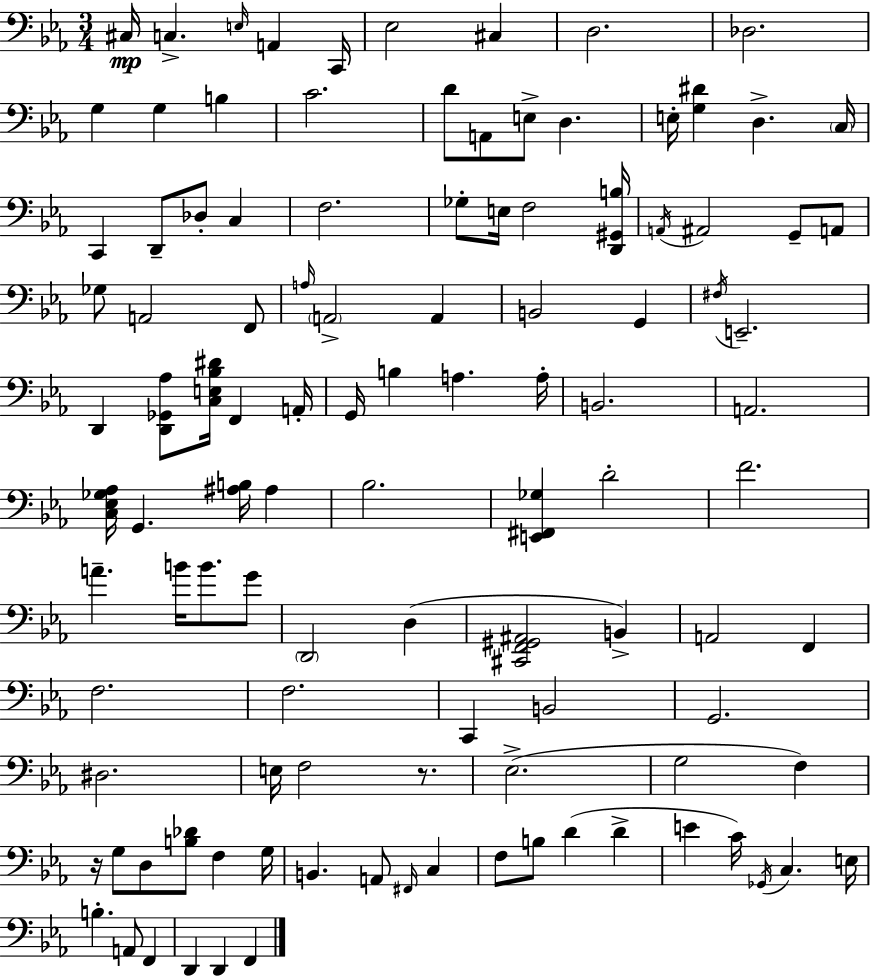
C#3/s C3/q. {E3/s} A2/q C2/s Eb3/h C#3/q D3/h. Db3/h. G3/q G3/q B3/q C4/h. D4/e A2/e E3/e D3/q. E3/s [G3,D#4]/q D3/q. C3/s C2/q D2/e Db3/e C3/q F3/h. Gb3/e E3/s F3/h [D2,G#2,B3]/s {A2/s} A#2/h G2/e A2/e Gb3/e A2/h F2/e {A3/s} A2/h A2/q B2/h G2/q {F#3/s} E2/h. D2/q [D2,Gb2,Ab3]/e [C3,E3,Bb3,D#4]/s F2/q A2/s G2/s B3/q A3/q. A3/s B2/h. A2/h. [C3,Eb3,Gb3,Ab3]/s G2/q. [A#3,B3]/s A#3/q Bb3/h. [E2,F#2,Gb3]/q D4/h F4/h. A4/q. B4/s B4/e. G4/e D2/h D3/q [C#2,F2,G#2,A#2]/h B2/q A2/h F2/q F3/h. F3/h. C2/q B2/h G2/h. D#3/h. E3/s F3/h R/e. Eb3/h. G3/h F3/q R/s G3/e D3/e [B3,Db4]/e F3/q G3/s B2/q. A2/e {F#2/s} C3/q F3/e B3/e D4/q D4/q E4/q C4/s {Gb2/s} C3/q. E3/s B3/q. A2/e F2/q D2/q D2/q F2/q